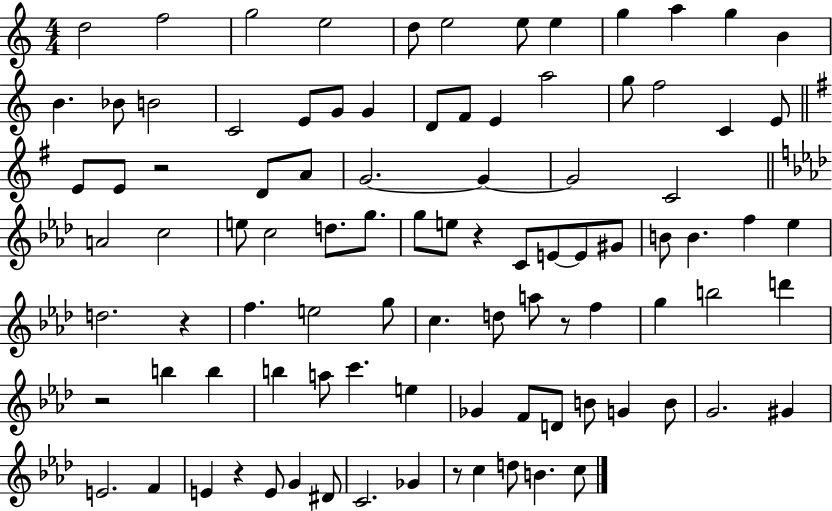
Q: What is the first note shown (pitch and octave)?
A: D5